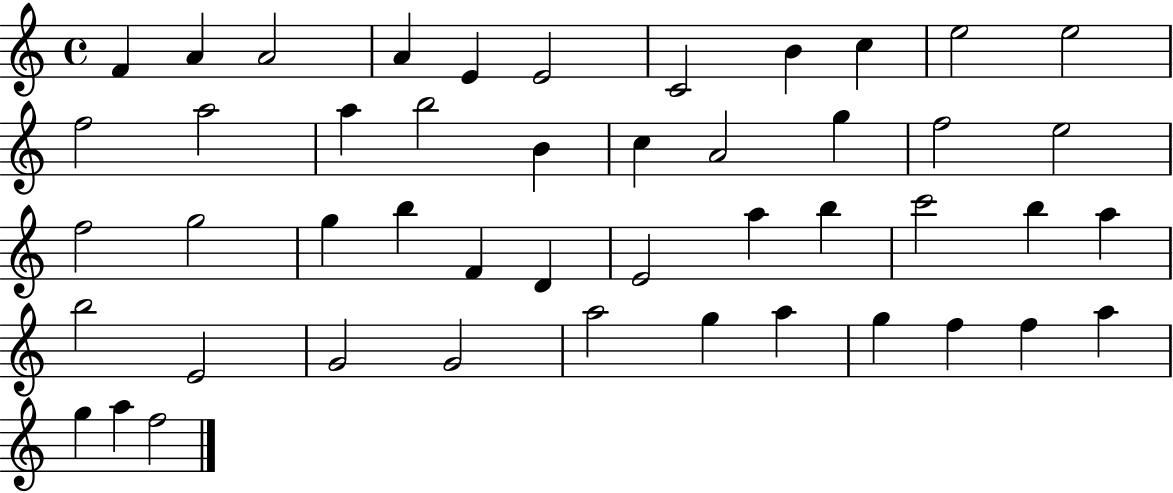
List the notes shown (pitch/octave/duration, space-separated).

F4/q A4/q A4/h A4/q E4/q E4/h C4/h B4/q C5/q E5/h E5/h F5/h A5/h A5/q B5/h B4/q C5/q A4/h G5/q F5/h E5/h F5/h G5/h G5/q B5/q F4/q D4/q E4/h A5/q B5/q C6/h B5/q A5/q B5/h E4/h G4/h G4/h A5/h G5/q A5/q G5/q F5/q F5/q A5/q G5/q A5/q F5/h